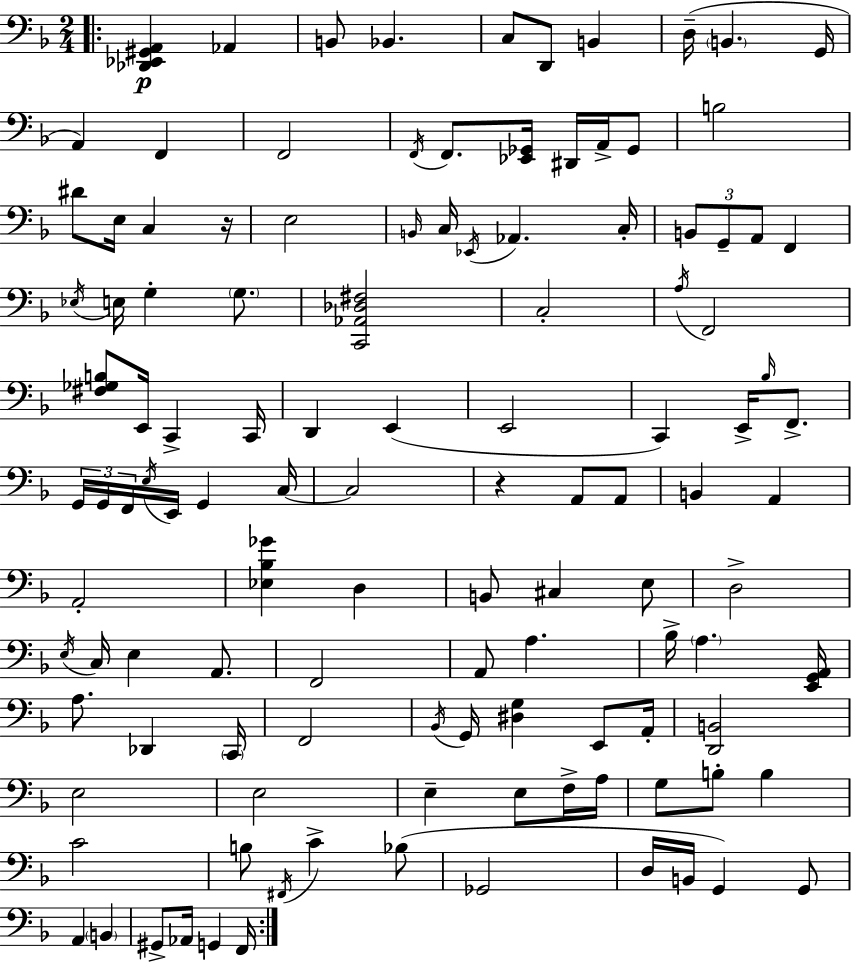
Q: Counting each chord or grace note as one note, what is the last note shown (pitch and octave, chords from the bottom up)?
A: F2